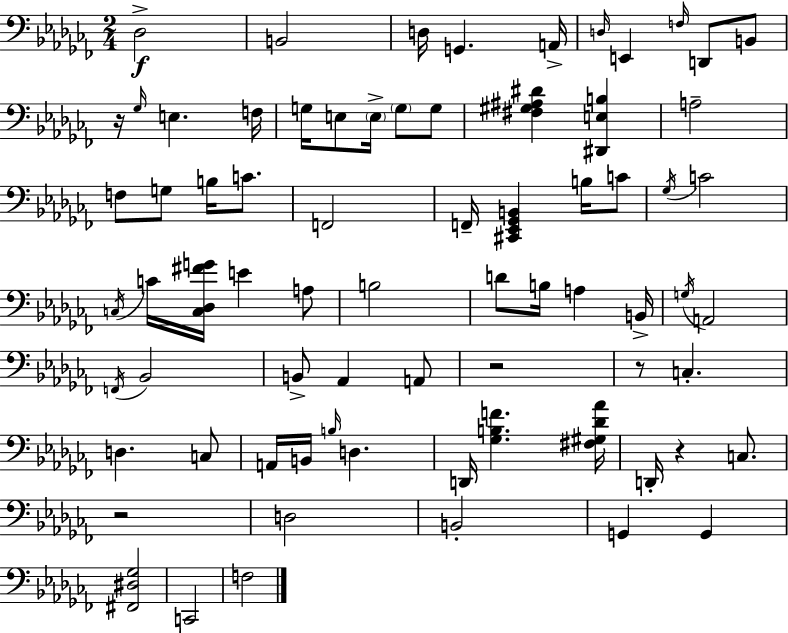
Db3/h B2/h D3/s G2/q. A2/s {D3/s} E2/q {F3/s} D2/e B2/e R/s {Gb3/s} E3/q. F3/s G3/s E3/e E3/s G3/e G3/e [F#3,G#3,A#3,D#4]/q [D#2,E3,B3]/q A3/h F3/e G3/e B3/s C4/e. F2/h F2/s [C#2,Eb2,Gb2,B2]/q B3/s C4/e {Gb3/s} C4/h {C3/s} C4/s [C3,Db3,F#4,G4]/s E4/q A3/e B3/h D4/e B3/s A3/q B2/s {G3/s} A2/h {F2/s} Bb2/h B2/e Ab2/q A2/e R/h R/e C3/q. D3/q. C3/e A2/s B2/s {B3/s} D3/q. D2/s [Gb3,B3,F4]/q. [F#3,G#3,Db4,Ab4]/s D2/s R/q C3/e. R/h D3/h B2/h G2/q G2/q [F#2,D#3,Gb3]/h C2/h F3/h